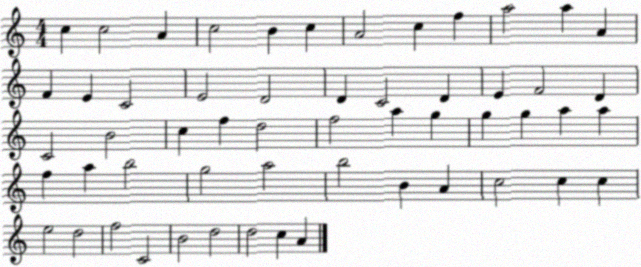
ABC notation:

X:1
T:
M:4/4
L:1/8
K:C
c2 c4 A2 | c4 B2 c2 | A4 c2 f2 | a4 a2 A2 |
F2 E2 C4 | E4 D4 | D2 C4 D2 | E2 F4 D2 |
C4 B4 | c2 f2 d4 | f4 a2 g2 | g2 g2 a2 a2 |
f2 a2 b4 | g4 a4 | b4 B2 A2 | c4 c2 c2 |
e4 d4 | f4 C4 | B4 d4 | d4 c2 A2 |]